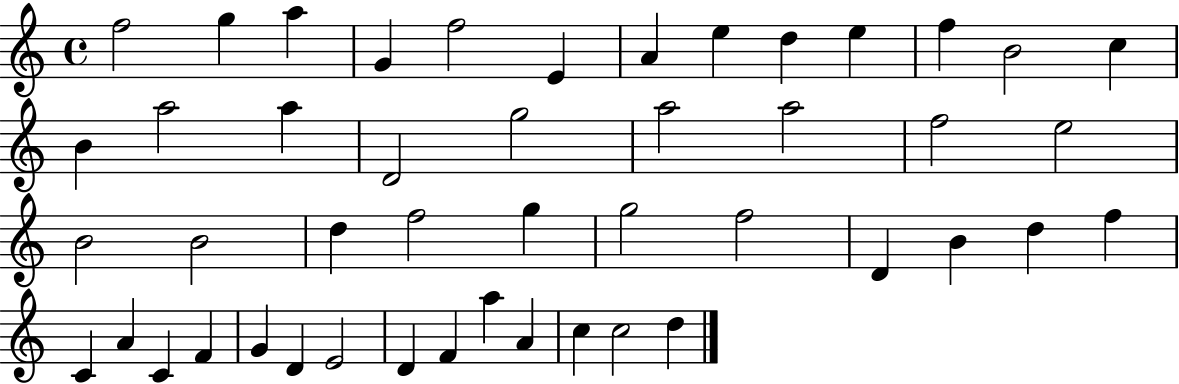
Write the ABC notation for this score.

X:1
T:
M:C
L:1/8
K:C
f4 g2 a2 | G2 f4 E2 | A2 e2 d2 e2 | f2 B4 c2 |
B2 a4 a2 | D4 g4 | a4 a4 | f4 e4 |
B4 B4 | d2 f4 g2 | g4 f4 | D2 B2 d2 f2 |
C2 A2 C2 F2 | G2 D2 E4 | D2 F2 a2 A2 | c2 c4 d2 |]